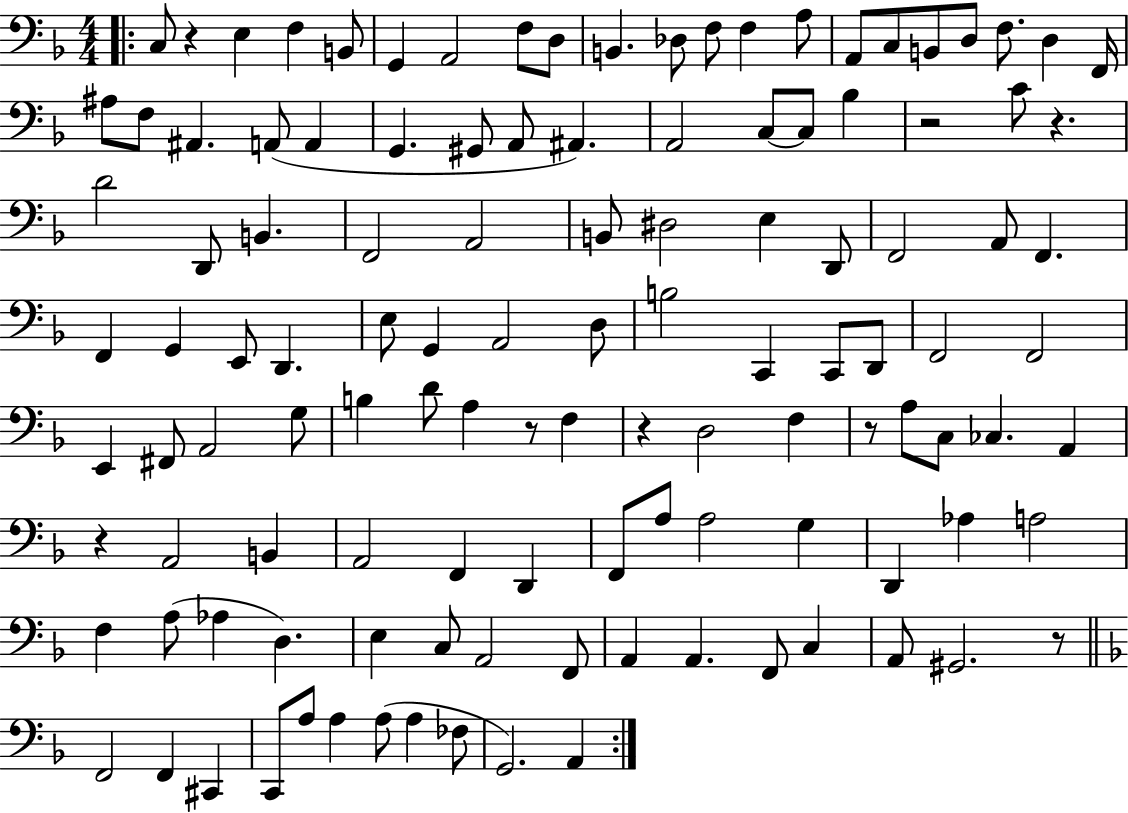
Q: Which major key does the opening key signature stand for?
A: F major